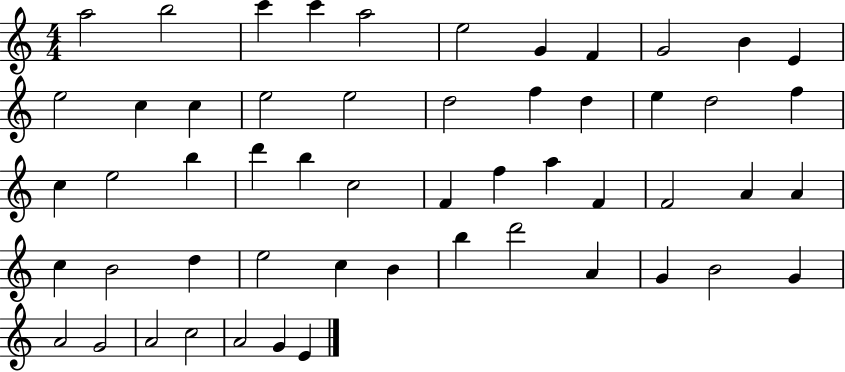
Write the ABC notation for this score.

X:1
T:
M:4/4
L:1/8
K:C
a4 b4 | c'2 c'2 a4 | e4 G2 F2 | G4 B2 E2 |
e4 c2 c2 | e4 e4 | d4 f2 d2 | e2 d4 f2 |
c2 e4 b2 | d'2 b2 c4 | F2 f2 a2 F2 | F4 A2 A2 |
c2 B4 d2 | e4 c2 B2 | b2 d'4 A2 | G2 B4 G2 |
A4 G4 | A4 c4 | A4 G2 E2 |]